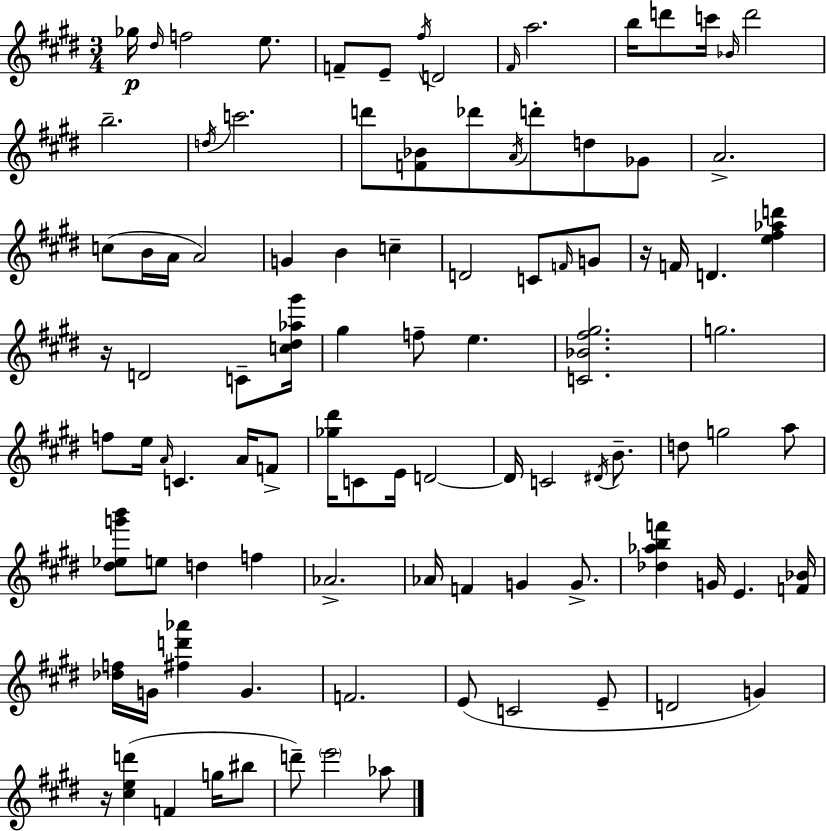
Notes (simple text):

Gb5/s {D#5/s} F5/h E5/e. F4/e E4/e {F#5/s} D4/h {F#4/s} A5/h. B5/s D6/e C6/s {Bb4/s} D6/h B5/h. {D5/s} C6/h. D6/e [F4,Bb4]/e Db6/e {A4/s} D6/e D5/e Gb4/e A4/h. C5/e B4/s A4/s A4/h G4/q B4/q C5/q D4/h C4/e {F4/s} G4/e R/s F4/s D4/q. [E5,F#5,Ab5,D6]/q R/s D4/h C4/e [C5,D#5,Ab5,G#6]/s G#5/q F5/e E5/q. [C4,Bb4,F#5,G#5]/h. G5/h. F5/e E5/s {A4/s} C4/q. A4/s F4/e [Gb5,D#6]/s C4/e E4/s D4/h D4/s C4/h {D#4/s} B4/e. D5/e G5/h A5/e [D#5,Eb5,G6,B6]/e E5/e D5/q F5/q Ab4/h. Ab4/s F4/q G4/q G4/e. [Db5,Ab5,B5,F6]/q G4/s E4/q. [F4,Bb4]/s [Db5,F5]/s G4/s [F#5,D6,Ab6]/q G4/q. F4/h. E4/e C4/h E4/e D4/h G4/q R/s [C#5,E5,D6]/q F4/q G5/s B#5/e D6/e E6/h Ab5/e